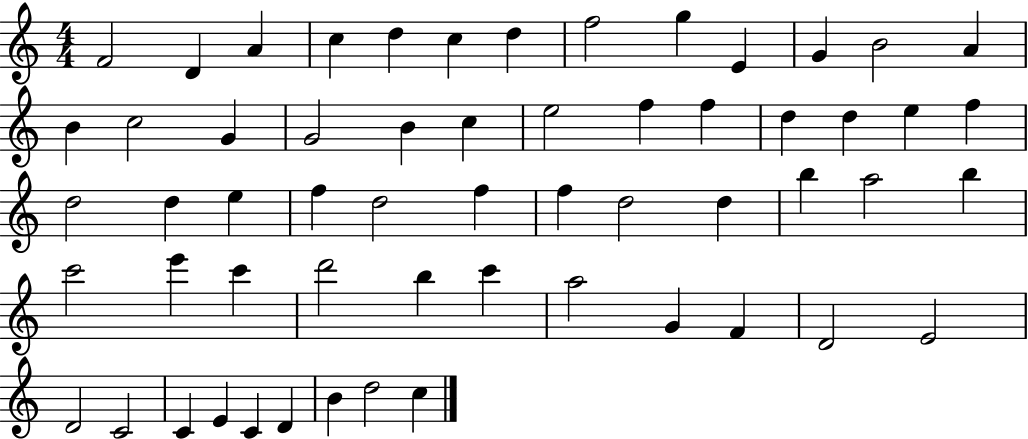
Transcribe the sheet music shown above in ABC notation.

X:1
T:
M:4/4
L:1/8
K:C
F4 D2 A2 | c2 d2 c2 d2 | f4 g2 E2 | G2 B4 A2 |
B2 c4 G2 | G4 B2 c2 | e4 f2 f2 | d2 d2 e2 f2 |
d4 d2 e2 | f2 d4 f2 | f2 d4 d2 | b2 a4 b2 |
c'4 e'2 c'2 | d'4 b2 c'2 | a4 G2 F2 | D4 E4 |
D4 C4 | C2 E2 C2 D2 | B2 d4 c2 |]